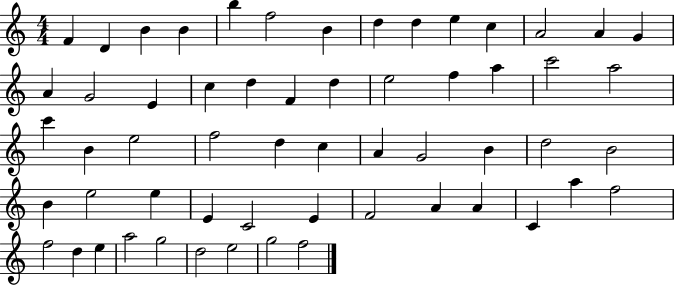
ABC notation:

X:1
T:
M:4/4
L:1/8
K:C
F2 D2 B2 B2 | b2 f4 B2 | d2 d2 e2 c2 | A4 A2 G2 |
A2 G4 E2 | c2 d2 F2 d2 | e4 f2 a2 | c'4 a4 |
c'2 B2 e4 | f4 d2 c2 | A2 G4 B2 | d4 B4 |
B2 e4 e2 | E2 C4 E2 | F4 A2 A2 | C2 a2 f4 |
f4 d2 e2 | a4 g4 | d4 e4 | g4 f4 |]